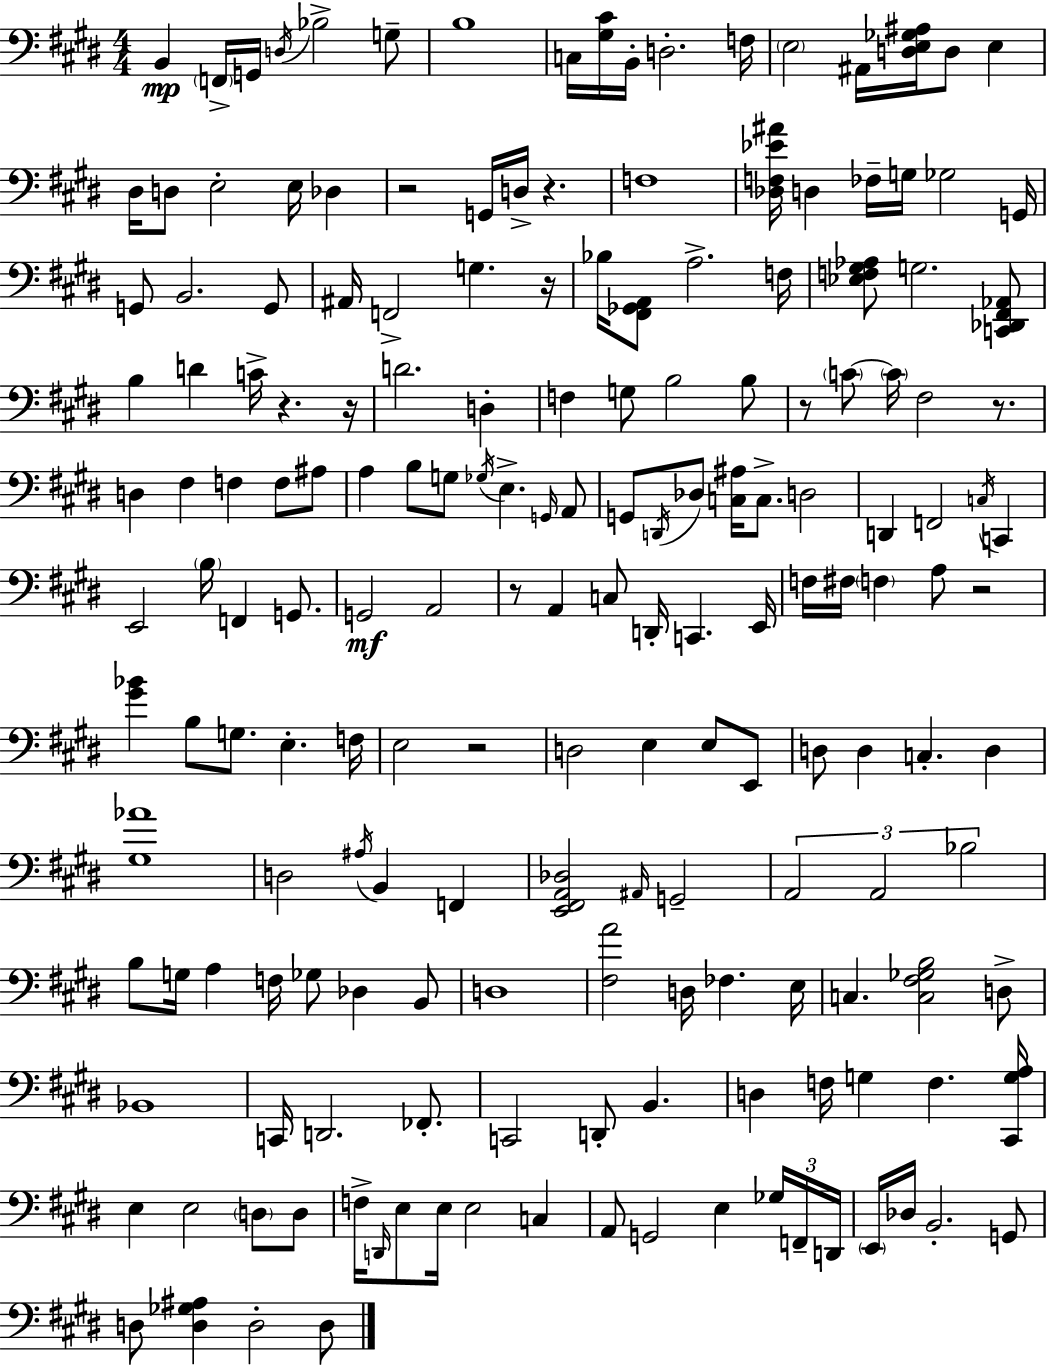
X:1
T:
M:4/4
L:1/8
K:E clef=bass
!mp!B,,2 !accent!=F,,/2 =G,,/2 {/=D,/2} !accent!_B,4 !tenuto!=G, | B,8 | =C,/2 [G,^C]/2 .B,,/2 .=D,6 =F,/2 | E,4 ^A,,/2 [=D,E,_G,^A,]/2 =D, E,2 |
D,/2 =D, .E,4 E,/2 _D,2 | z4 =G,,/2 !accent!=D,/2 z3 | =F,8 | [_D,=F,_E^A]/2 =D,2 !tenuto!_F,/2 =G,/2 _G,4 =G,,/2 |
=G,, B,,6 =G,, | ^A,,/2 !accent!=F,,4 =G,3 z/2 | _B,/2 [F,,_G,,A,,] !accent!A,6 =F,/2 | [_E,=F,G,_A,] =G,6 [=C,,_D,,^F,,_A,,] |
B,2 =D2 !accent!=C/2 z3 z/2 | =D6 .=D,2 | =F,2 =G, B,4 B, | z =C- =C/2 F,4 z3/2 |
=D,2 F,2 =F,2 =F, ^A, | A,2 B, =G, {/_G,/2} !accent!E,3 {=G,,/2} A,, | =G,, {/=D,,/2} _D, [=C,^A,]/2 !accent!=C,3/2 =D,4 | =D,,2 =F,,4 {/=C,/2} =C,,2 |
E,,4 B,/2 =F,,2 =G,,3/2 | !mf!=G,,4 A,,4 | z A,,2 =C, .=D,,/2 =C,,3 E,,/2 | =F,/2 ^F,/2 =F,2 A, z4 |
[G_B]2 =B, =G,3/2 .E,3 =F,/2 | E,4 z4 | =D,4 E,2 E, E,, | =D, =D,2 .=C,3 =D,2 |
[G,_A]8 | =D,4 {/^A,/2} B,,2 =F,,2 | [E,,F,,A,,_D,]4 {^A,,/2} !tenuto!=G,,4 | (3A,,4 A,,4 _B,4 |
B, =G,/2 A,2 =F,/2 _G, _D,2 B,, | =D,8 | [F,A]4 =D,/2 _F,3 E,/2 | =C,3 [=C,F,_G,B,]4 !accent!=D, |
_B,,8 | =C,,/2 =D,,6 ._F,,3/2 | =C,,4 .=D,, B,,3 | =D,2 =F,/2 =G,2 =F,3 [C,,=G,A,]/2 |
E,2 E,4 =D, =D, | !accent!=F,/2 {=D,,/2} E, E,/2 E,4 =C,2 | A,, =G,,4 E,2 (3_G,/2 !tenuto!=F,,/2 =D,,/2 | E,,/2 _D,/2 .B,,6 =G,, |
=D, [=D,_G,^A,]2 .=D,4 =D, |]